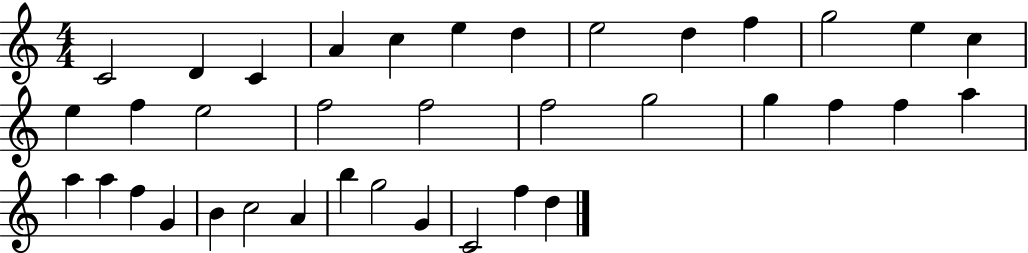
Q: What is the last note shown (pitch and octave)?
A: D5